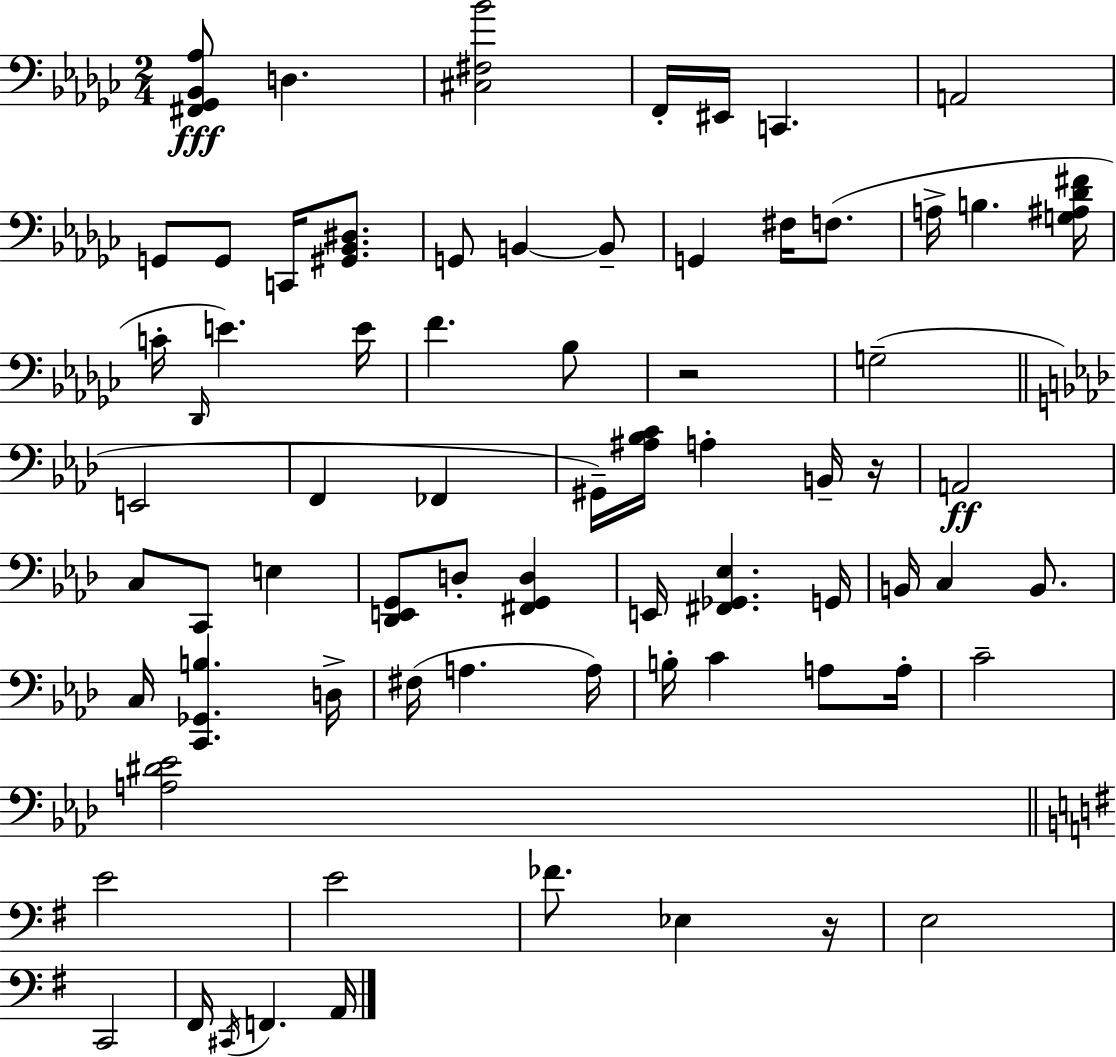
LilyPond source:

{
  \clef bass
  \numericTimeSignature
  \time 2/4
  \key ees \minor
  <fis, ges, bes, aes>8\fff d4. | <cis fis bes'>2 | f,16-. eis,16 c,4. | a,2 | \break g,8 g,8 c,16 <gis, bes, dis>8. | g,8 b,4~ b,8-- | g,4 fis16 f8.( | a16-> b4. <g ais des' fis'>16 | \break c'16-. \grace { des,16 }) e'4. e'16 | f'4. bes8 | r2 | g2--( | \break \bar "||" \break \key aes \major e,2 | f,4 fes,4 | gis,16--) <ais bes c'>16 a4-. b,16-- r16 | a,2\ff | \break c8 c,8 e4 | <des, e, g,>8 d8-. <fis, g, d>4 | e,16 <fis, ges, ees>4. g,16 | b,16 c4 b,8. | \break c16 <c, ges, b>4. d16-> | fis16( a4. a16) | b16-. c'4 a8 a16-. | c'2-- | \break <a dis' ees'>2 | \bar "||" \break \key g \major e'2 | e'2 | fes'8. ees4 r16 | e2 | \break c,2 | fis,16 \acciaccatura { cis,16 } f,4. a,16 | \bar "|."
}